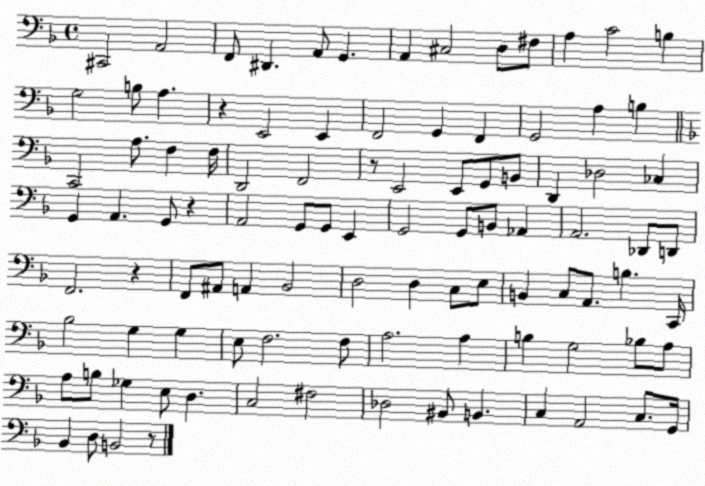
X:1
T:
M:C
L:1/8
K:F clef=bass
^C,,4 A,,4 | F,, ^D,,3 A,, G,,3 | A,,2 ^C,4 D, ^F, | A,2 C4 =B,2 |
G,4 =B, A,3 | z2 E,,4 E,,2 | F,,4 G,,2 F,,2 | G,,4 A,2 =B,2 ||
K:Dm clef=bass
C,,4 A,3/2 F,2 F,/2 | D,,4 F,,4 | z E,,4 E,, G,, =B,, | D,,2 _D,4 _C,2 |
G,,2 A,,3 G,, z2 | A,,4 G,, G,, E,,2 | G,,4 G,, =B,, _A,,2 | A,,6 _D,, =D,, |
F,,6 z2 | F,, ^A,, =A,,2 B,,4 | D,4 D,2 C, E, | =B,,2 C, A,,3/2 =B,3 C,,/2 |
B,4 G,2 G,2 | E, F,6 F, | A,6 A,2 | =B,2 G,4 _B, A, |
A, =B, _G,2 E, D,3 | C,4 ^F,4 | _D,4 ^B,, =B,,3 | C,2 A,,4 C,3/2 G,,/2 |
B,,2 D, =B,,4 z |]